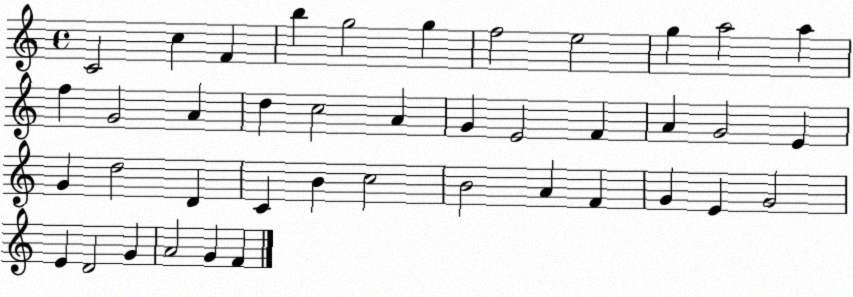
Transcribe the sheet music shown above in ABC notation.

X:1
T:
M:C
L:1/8
K:C
C4 c2 F2 | b2 g4 g2 | f4 e4 | g2 a4 a2 |
f2 G4 A2 | d2 c4 A2 | G2 E4 F2 | A2 G4 E2 |
G2 d4 D2 | C2 B2 c4 | B4 A2 F2 | G2 E2 G4 |
E2 D4 G2 | A4 G2 F2 |]